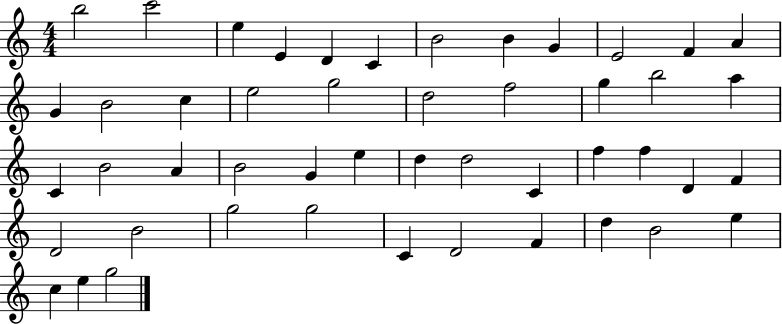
{
  \clef treble
  \numericTimeSignature
  \time 4/4
  \key c \major
  b''2 c'''2 | e''4 e'4 d'4 c'4 | b'2 b'4 g'4 | e'2 f'4 a'4 | \break g'4 b'2 c''4 | e''2 g''2 | d''2 f''2 | g''4 b''2 a''4 | \break c'4 b'2 a'4 | b'2 g'4 e''4 | d''4 d''2 c'4 | f''4 f''4 d'4 f'4 | \break d'2 b'2 | g''2 g''2 | c'4 d'2 f'4 | d''4 b'2 e''4 | \break c''4 e''4 g''2 | \bar "|."
}